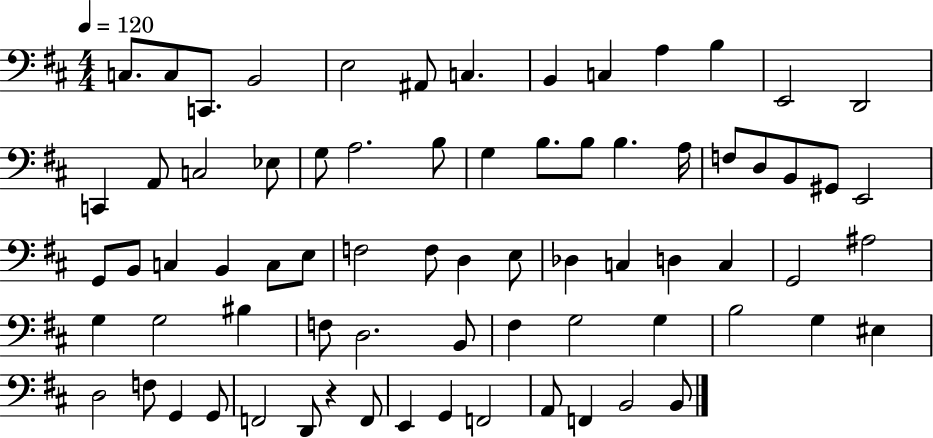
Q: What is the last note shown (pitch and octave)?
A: B2